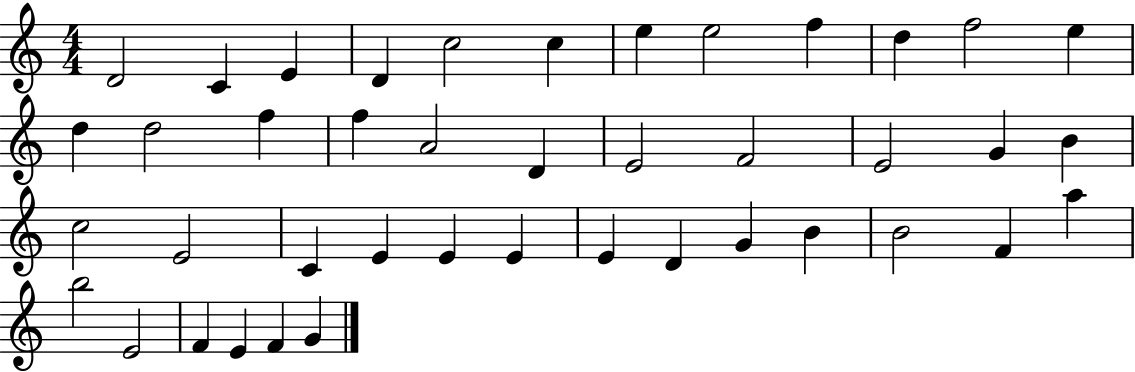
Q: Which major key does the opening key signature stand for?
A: C major